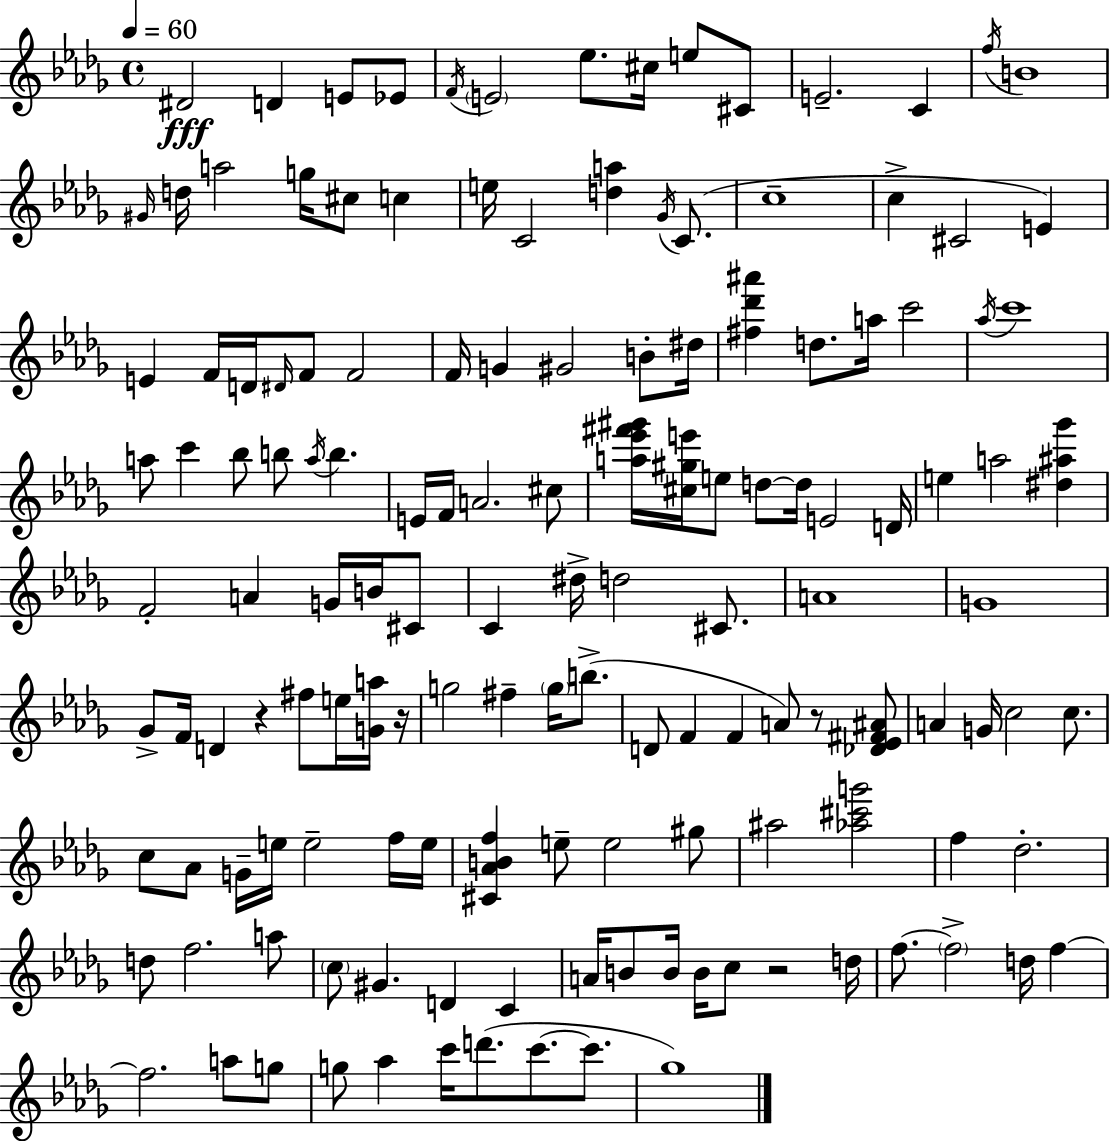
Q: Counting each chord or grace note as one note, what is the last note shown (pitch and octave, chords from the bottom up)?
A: Gb5